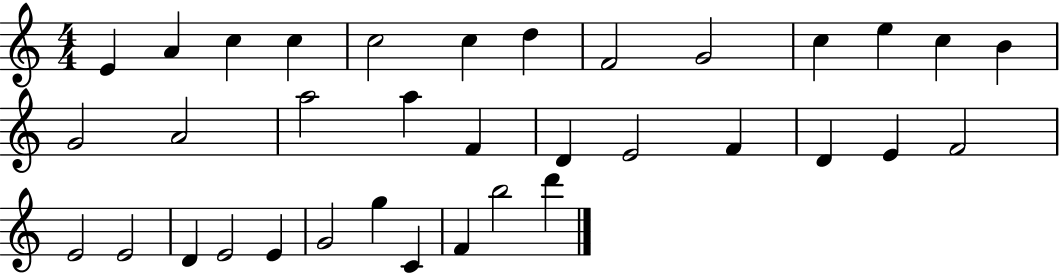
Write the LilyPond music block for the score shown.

{
  \clef treble
  \numericTimeSignature
  \time 4/4
  \key c \major
  e'4 a'4 c''4 c''4 | c''2 c''4 d''4 | f'2 g'2 | c''4 e''4 c''4 b'4 | \break g'2 a'2 | a''2 a''4 f'4 | d'4 e'2 f'4 | d'4 e'4 f'2 | \break e'2 e'2 | d'4 e'2 e'4 | g'2 g''4 c'4 | f'4 b''2 d'''4 | \break \bar "|."
}